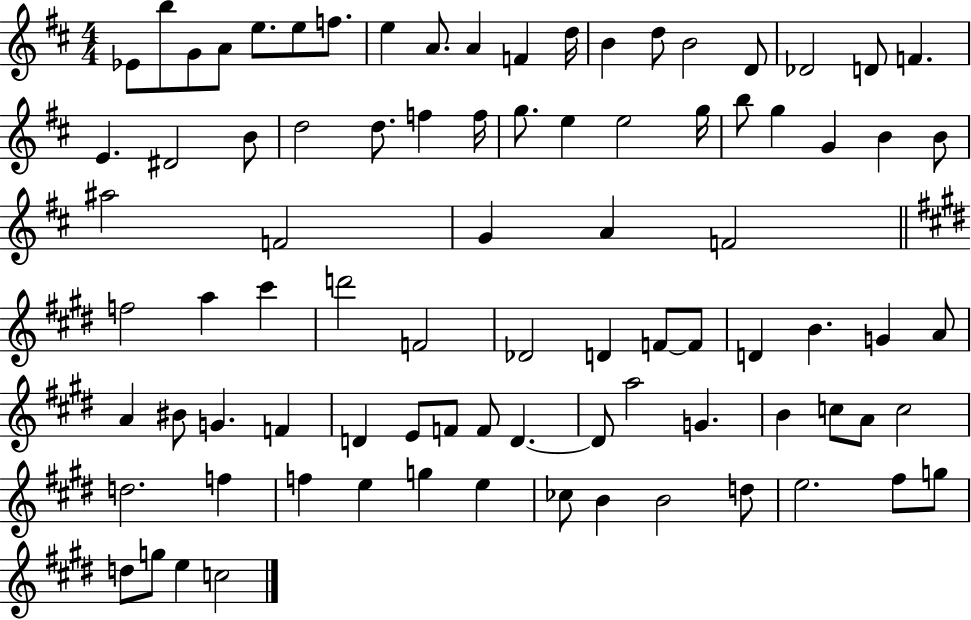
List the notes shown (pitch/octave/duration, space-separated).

Eb4/e B5/e G4/e A4/e E5/e. E5/e F5/e. E5/q A4/e. A4/q F4/q D5/s B4/q D5/e B4/h D4/e Db4/h D4/e F4/q. E4/q. D#4/h B4/e D5/h D5/e. F5/q F5/s G5/e. E5/q E5/h G5/s B5/e G5/q G4/q B4/q B4/e A#5/h F4/h G4/q A4/q F4/h F5/h A5/q C#6/q D6/h F4/h Db4/h D4/q F4/e F4/e D4/q B4/q. G4/q A4/e A4/q B#4/e G4/q. F4/q D4/q E4/e F4/e F4/e D4/q. D4/e A5/h G4/q. B4/q C5/e A4/e C5/h D5/h. F5/q F5/q E5/q G5/q E5/q Cb5/e B4/q B4/h D5/e E5/h. F#5/e G5/e D5/e G5/e E5/q C5/h